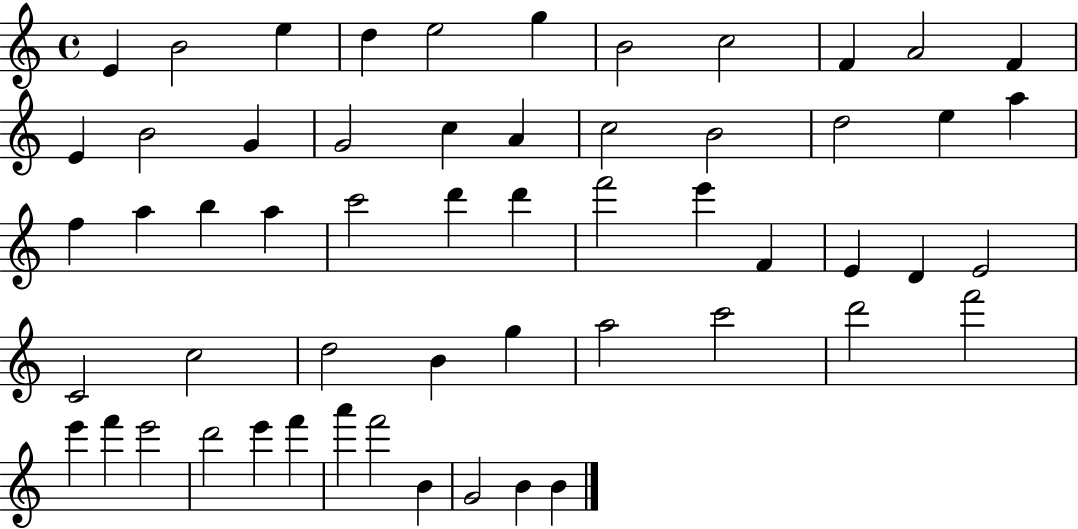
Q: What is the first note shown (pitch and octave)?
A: E4